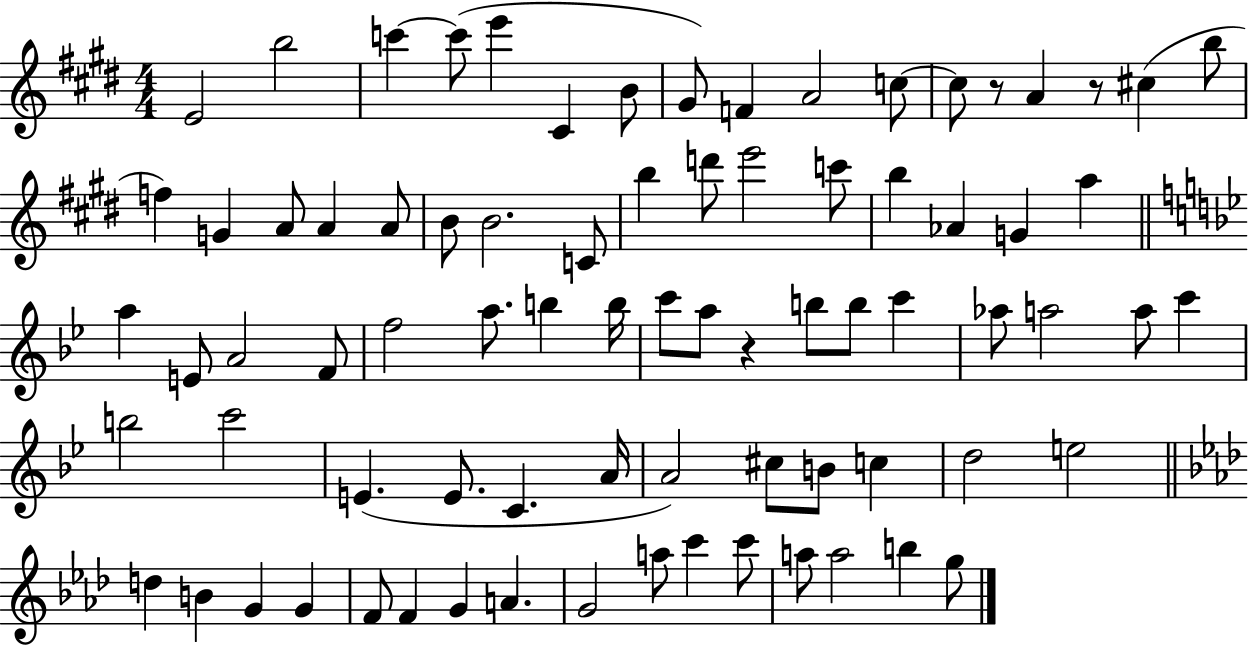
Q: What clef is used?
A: treble